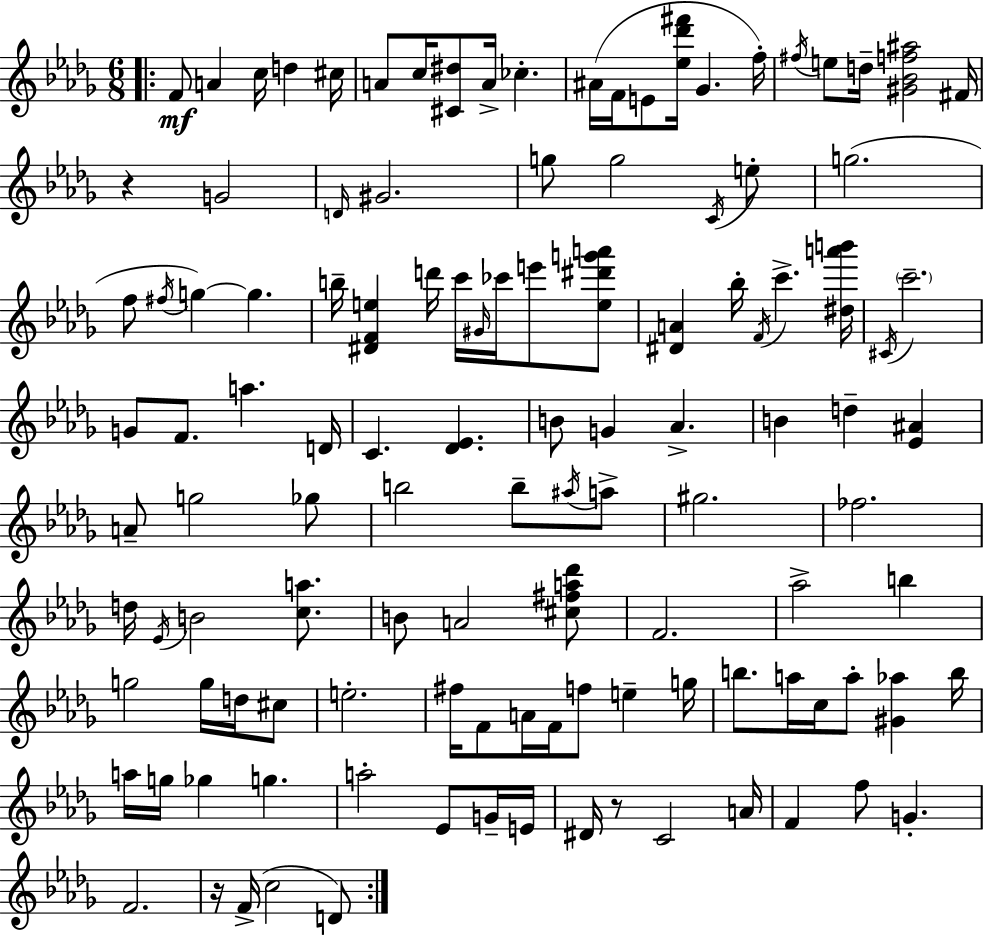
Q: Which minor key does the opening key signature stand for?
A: Bb minor